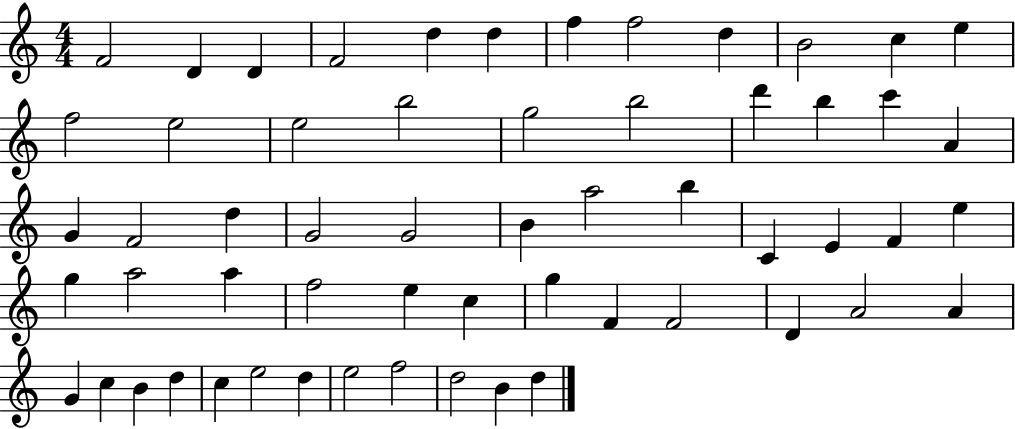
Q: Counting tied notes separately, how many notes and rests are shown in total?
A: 58